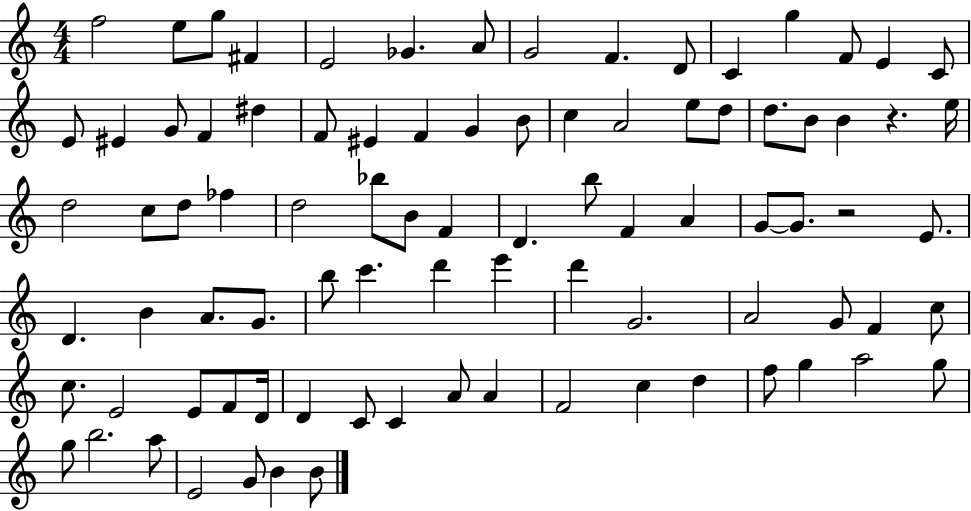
F5/h E5/e G5/e F#4/q E4/h Gb4/q. A4/e G4/h F4/q. D4/e C4/q G5/q F4/e E4/q C4/e E4/e E#4/q G4/e F4/q D#5/q F4/e E#4/q F4/q G4/q B4/e C5/q A4/h E5/e D5/e D5/e. B4/e B4/q R/q. E5/s D5/h C5/e D5/e Fb5/q D5/h Bb5/e B4/e F4/q D4/q. B5/e F4/q A4/q G4/e G4/e. R/h E4/e. D4/q. B4/q A4/e. G4/e. B5/e C6/q. D6/q E6/q D6/q G4/h. A4/h G4/e F4/q C5/e C5/e. E4/h E4/e F4/e D4/s D4/q C4/e C4/q A4/e A4/q F4/h C5/q D5/q F5/e G5/q A5/h G5/e G5/e B5/h. A5/e E4/h G4/e B4/q B4/e